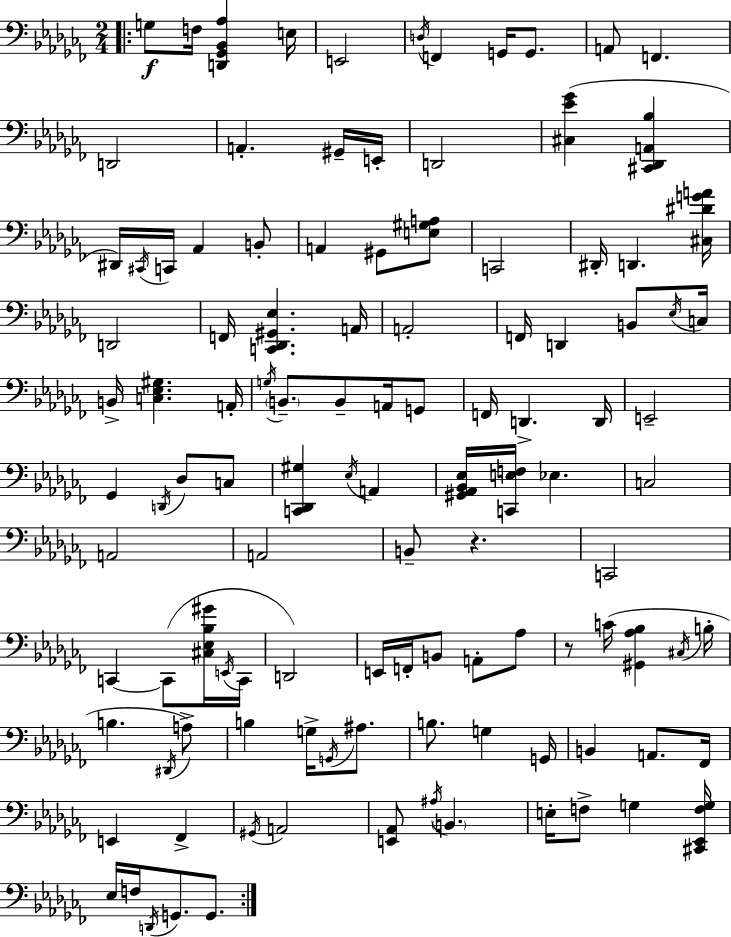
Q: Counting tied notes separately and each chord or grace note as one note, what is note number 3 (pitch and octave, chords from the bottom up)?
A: [D2,Gb2,Bb2,Ab3]